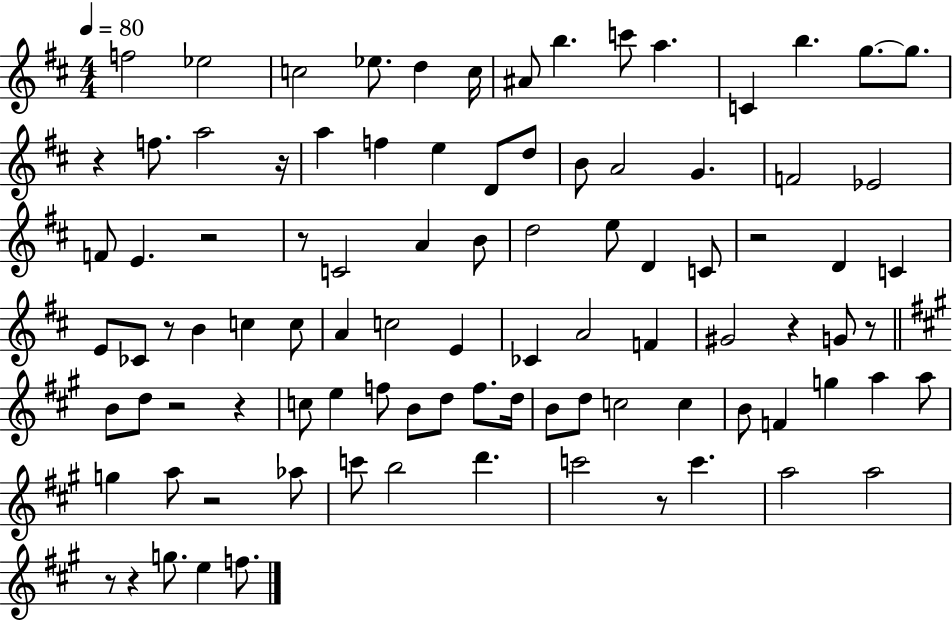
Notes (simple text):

F5/h Eb5/h C5/h Eb5/e. D5/q C5/s A#4/e B5/q. C6/e A5/q. C4/q B5/q. G5/e. G5/e. R/q F5/e. A5/h R/s A5/q F5/q E5/q D4/e D5/e B4/e A4/h G4/q. F4/h Eb4/h F4/e E4/q. R/h R/e C4/h A4/q B4/e D5/h E5/e D4/q C4/e R/h D4/q C4/q E4/e Cb4/e R/e B4/q C5/q C5/e A4/q C5/h E4/q Cb4/q A4/h F4/q G#4/h R/q G4/e R/e B4/e D5/e R/h R/q C5/e E5/q F5/e B4/e D5/e F5/e. D5/s B4/e D5/e C5/h C5/q B4/e F4/q G5/q A5/q A5/e G5/q A5/e R/h Ab5/e C6/e B5/h D6/q. C6/h R/e C6/q. A5/h A5/h R/e R/q G5/e. E5/q F5/e.